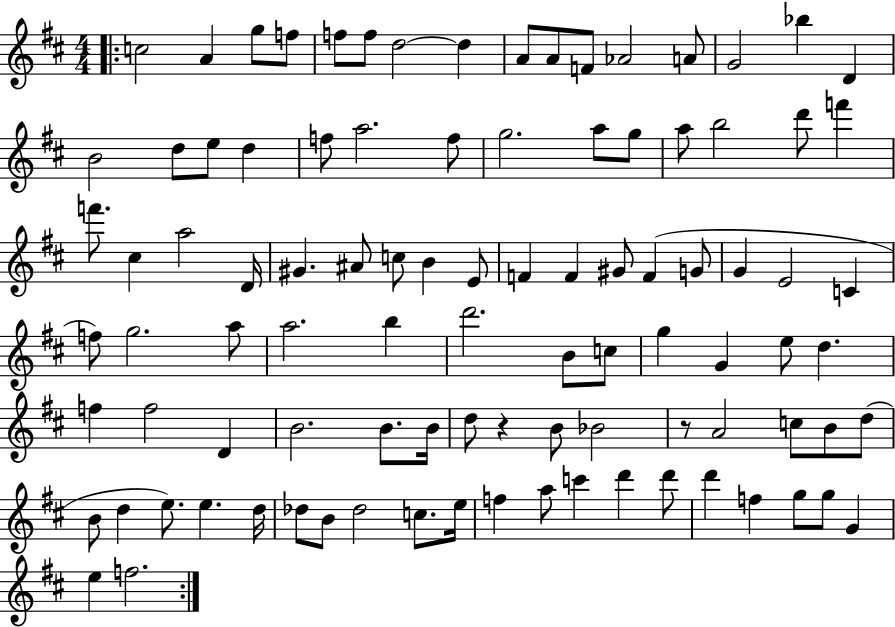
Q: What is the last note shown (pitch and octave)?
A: F5